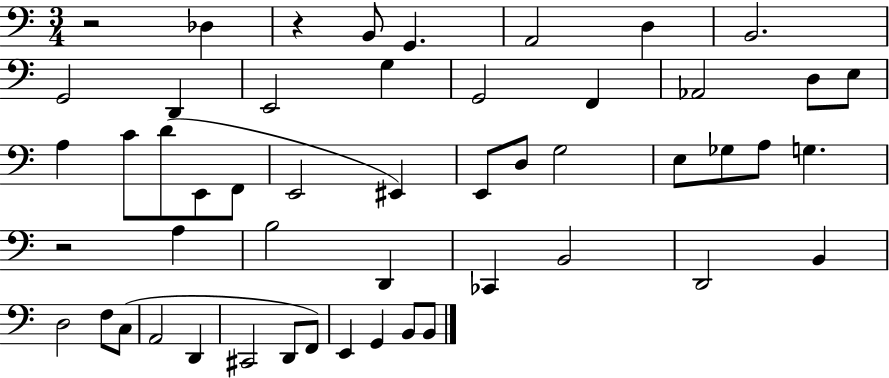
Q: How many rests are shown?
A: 3